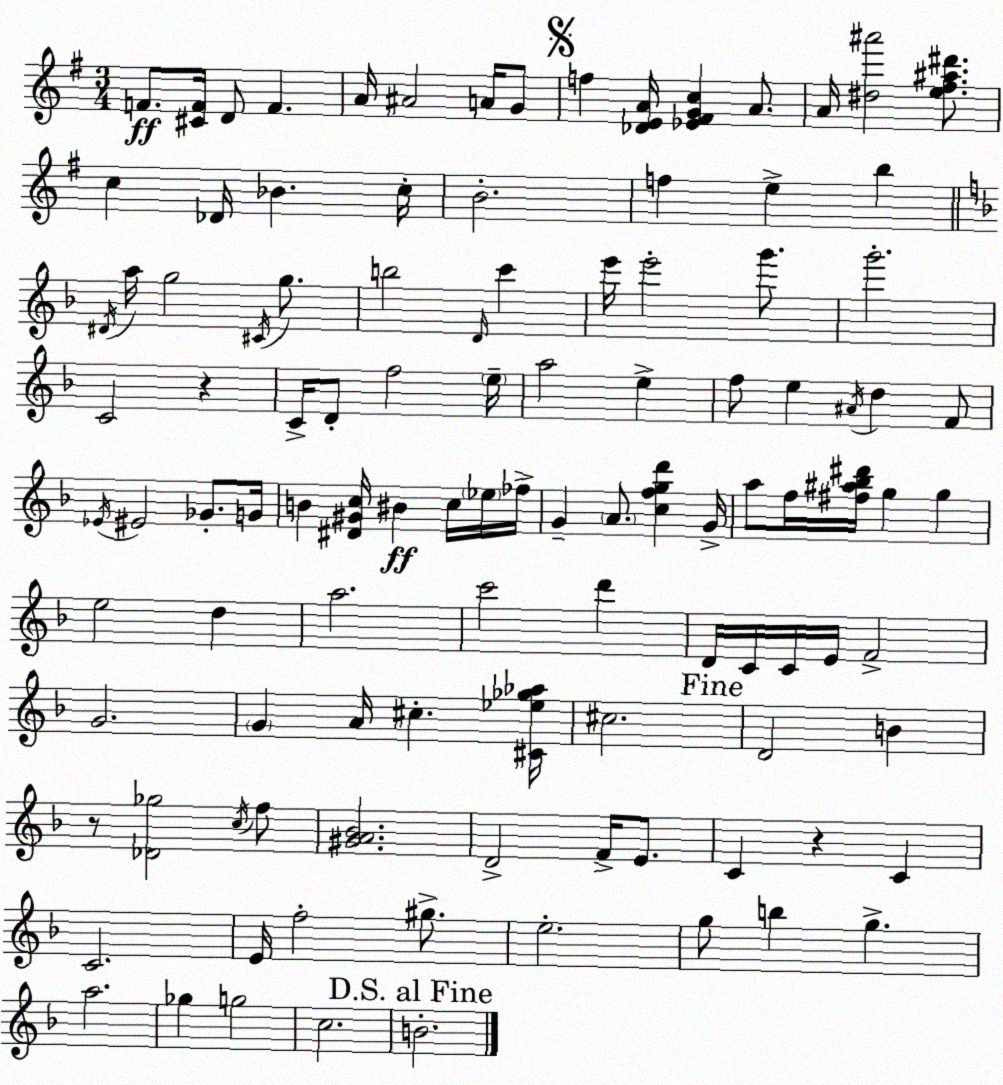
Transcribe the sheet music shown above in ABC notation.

X:1
T:
M:3/4
L:1/8
K:G
!ff!=F3/2 [^C=F]/2 D =F3 | A/2 ^A4 =A/2 G !segno!| =f2 [_DEA]/2 [_E^FGc]2 A3/2 | A/2 [^d^a']4 [ef^a^d']3/2 |
c2 _D/2 _B3 .c/2 | .B6 | =f2 !accent!e2 b2 ||
K:Dm
{/^D/2} a/2 g4 {/^C/2} g3/2 | =b4 {D/2} c'2 | e'/2 .e'4 g'3/2 | .g'6 |
C4 z2 | !accent!C/2 .D f4 !tenuto!e/2 | a4 !accent!e2 | f e2 {/^A/2} d2 F |
{/_E/2} ^E4 ._G3/2 =G/2 | =B2 [^D^Gc]/2 !ff!^B2 c/2 _e/2 !accent!_f/2 | !tenuto!G2 A3/2 [cfgd']2 !accent!G/2 | a f/2 [^f^ab^d']/2 g2 g2 |
e4 d2 | a6 | c'4 d'2 | D/2 C/2 C/2 E/2 !accent!F4 |
G6 | G2 A/2 .^c3 [^C_e_g_a]/2 | ^c6 "^Fine"| D4 =B2 |
z [_D_g]4 {/c/2} f | [^GAB]6 | !accent!D4 !accent!F/2 E3/2 | C2 z2 C2 |
C6 | E/2 .f4 !accent!^g3/2 | .e6 | g =b2 !accent!g3 |
a6 | _g2 =g4 | c6 | .=B6 "^D.S. al Fine"|]